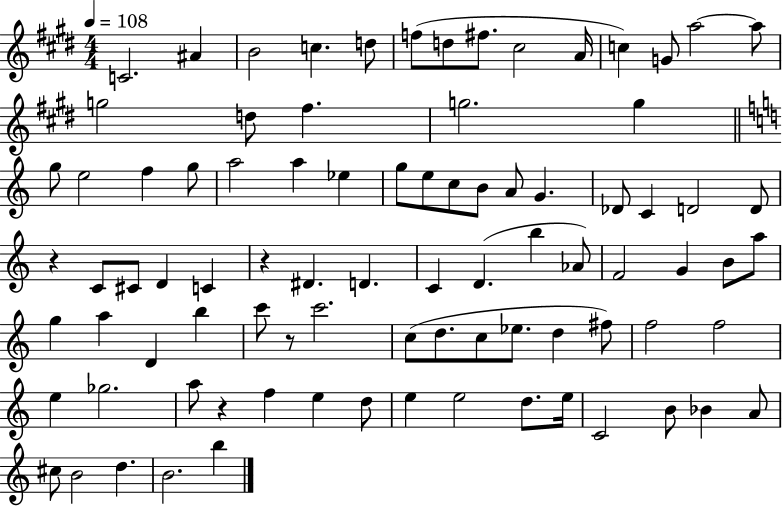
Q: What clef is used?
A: treble